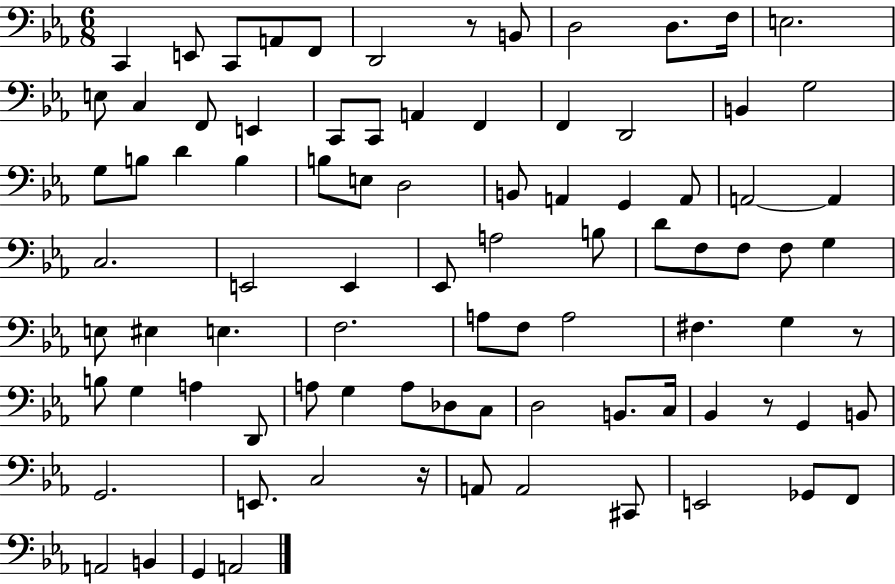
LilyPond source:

{
  \clef bass
  \numericTimeSignature
  \time 6/8
  \key ees \major
  c,4 e,8 c,8 a,8 f,8 | d,2 r8 b,8 | d2 d8. f16 | e2. | \break e8 c4 f,8 e,4 | c,8 c,8 a,4 f,4 | f,4 d,2 | b,4 g2 | \break g8 b8 d'4 b4 | b8 e8 d2 | b,8 a,4 g,4 a,8 | a,2~ a,4 | \break c2. | e,2 e,4 | ees,8 a2 b8 | d'8 f8 f8 f8 g4 | \break e8 eis4 e4. | f2. | a8 f8 a2 | fis4. g4 r8 | \break b8 g4 a4 d,8 | a8 g4 a8 des8 c8 | d2 b,8. c16 | bes,4 r8 g,4 b,8 | \break g,2. | e,8. c2 r16 | a,8 a,2 cis,8 | e,2 ges,8 f,8 | \break a,2 b,4 | g,4 a,2 | \bar "|."
}